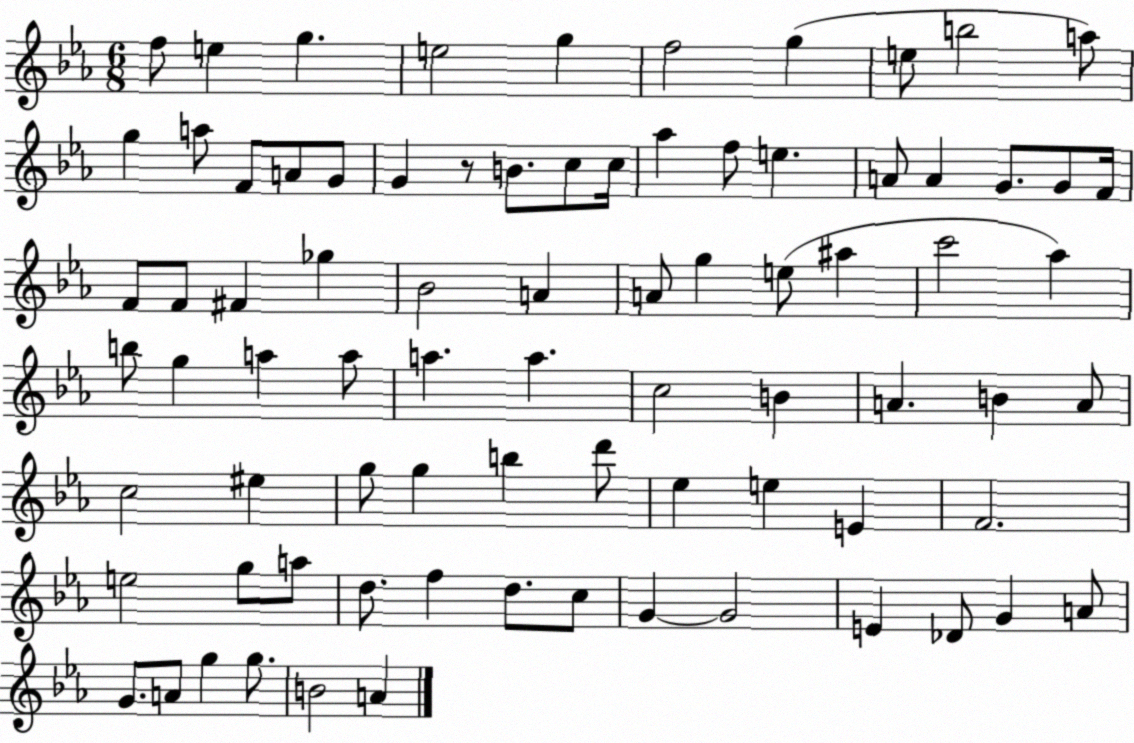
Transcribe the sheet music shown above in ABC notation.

X:1
T:
M:6/8
L:1/8
K:Eb
f =e2 g3 | =e4 g2 | f4 (g2 | =e =b4 =a) |
g2 =a F =A G | G2 z =B3/2 c c/2 | a2 f =e3 | =A =A2 G3/2 G F/2 |
F F ^F2 _g2 | B4 =A2 | =A g2 (=e ^a2 | c'4 a2) |
=b g2 =a2 =a | =a3 =a3 | c4 =B2 | =A3 =B2 =A |
c4 ^e2 | g g2 =b2 d' | e2 =e2 =E2 | F6 |
=e4 g =a | d3/2 f2 d3/2 c | G2- G4 | =E2 _D G2 =A |
G3/2 =A g2 g3/2 | =B4 =A2 |]